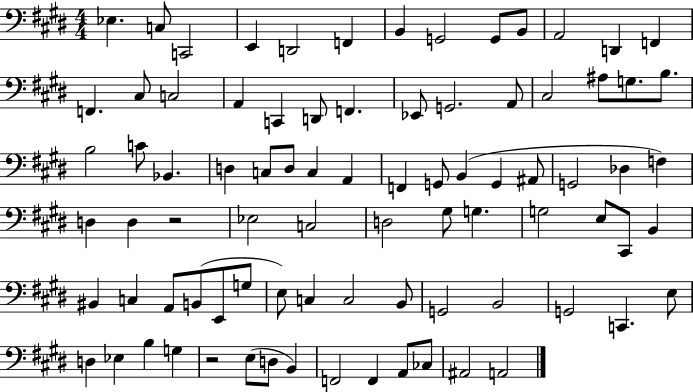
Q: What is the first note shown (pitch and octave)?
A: Eb3